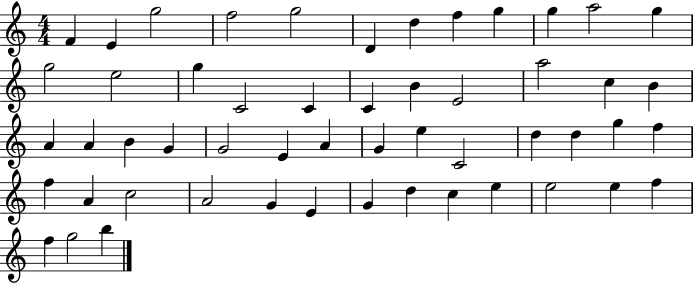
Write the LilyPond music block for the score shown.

{
  \clef treble
  \numericTimeSignature
  \time 4/4
  \key c \major
  f'4 e'4 g''2 | f''2 g''2 | d'4 d''4 f''4 g''4 | g''4 a''2 g''4 | \break g''2 e''2 | g''4 c'2 c'4 | c'4 b'4 e'2 | a''2 c''4 b'4 | \break a'4 a'4 b'4 g'4 | g'2 e'4 a'4 | g'4 e''4 c'2 | d''4 d''4 g''4 f''4 | \break f''4 a'4 c''2 | a'2 g'4 e'4 | g'4 d''4 c''4 e''4 | e''2 e''4 f''4 | \break f''4 g''2 b''4 | \bar "|."
}